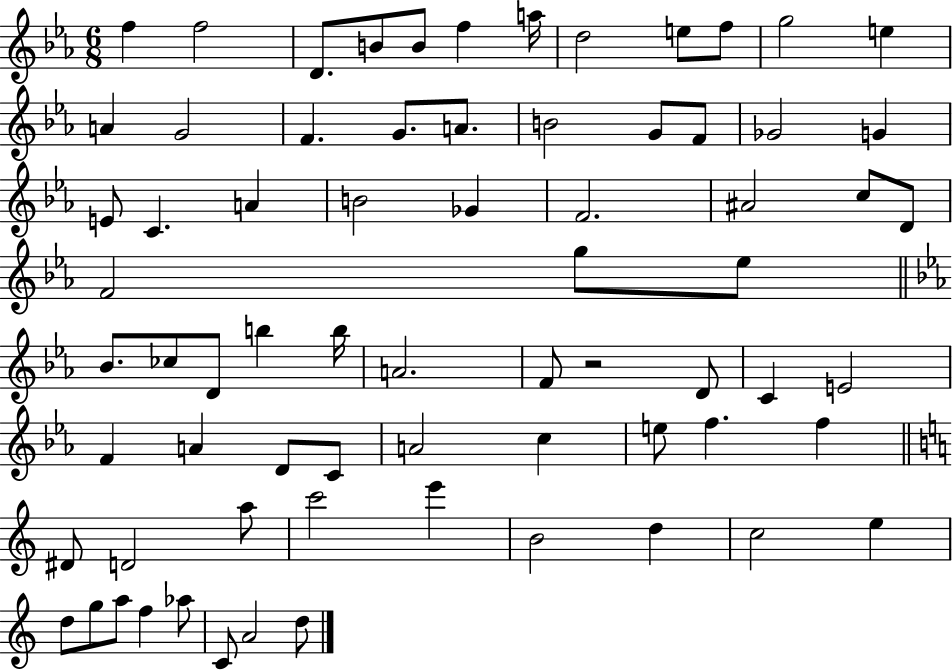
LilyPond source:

{
  \clef treble
  \numericTimeSignature
  \time 6/8
  \key ees \major
  f''4 f''2 | d'8. b'8 b'8 f''4 a''16 | d''2 e''8 f''8 | g''2 e''4 | \break a'4 g'2 | f'4. g'8. a'8. | b'2 g'8 f'8 | ges'2 g'4 | \break e'8 c'4. a'4 | b'2 ges'4 | f'2. | ais'2 c''8 d'8 | \break f'2 g''8 ees''8 | \bar "||" \break \key ees \major bes'8. ces''8 d'8 b''4 b''16 | a'2. | f'8 r2 d'8 | c'4 e'2 | \break f'4 a'4 d'8 c'8 | a'2 c''4 | e''8 f''4. f''4 | \bar "||" \break \key c \major dis'8 d'2 a''8 | c'''2 e'''4 | b'2 d''4 | c''2 e''4 | \break d''8 g''8 a''8 f''4 aes''8 | c'8 a'2 d''8 | \bar "|."
}